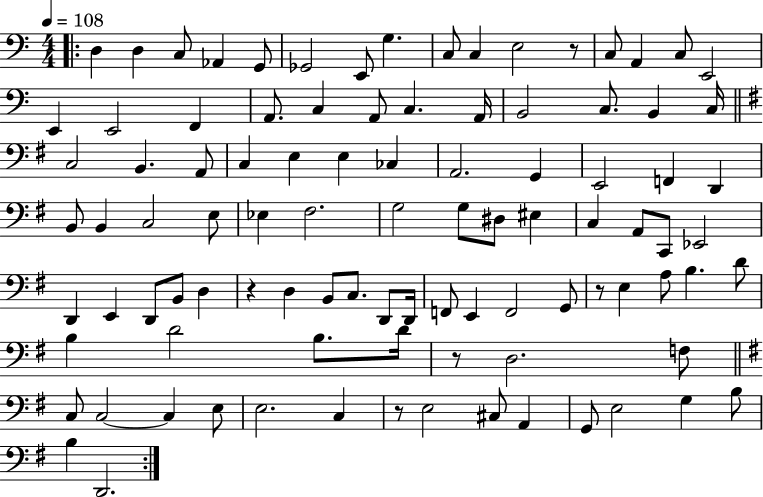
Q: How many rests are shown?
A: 5